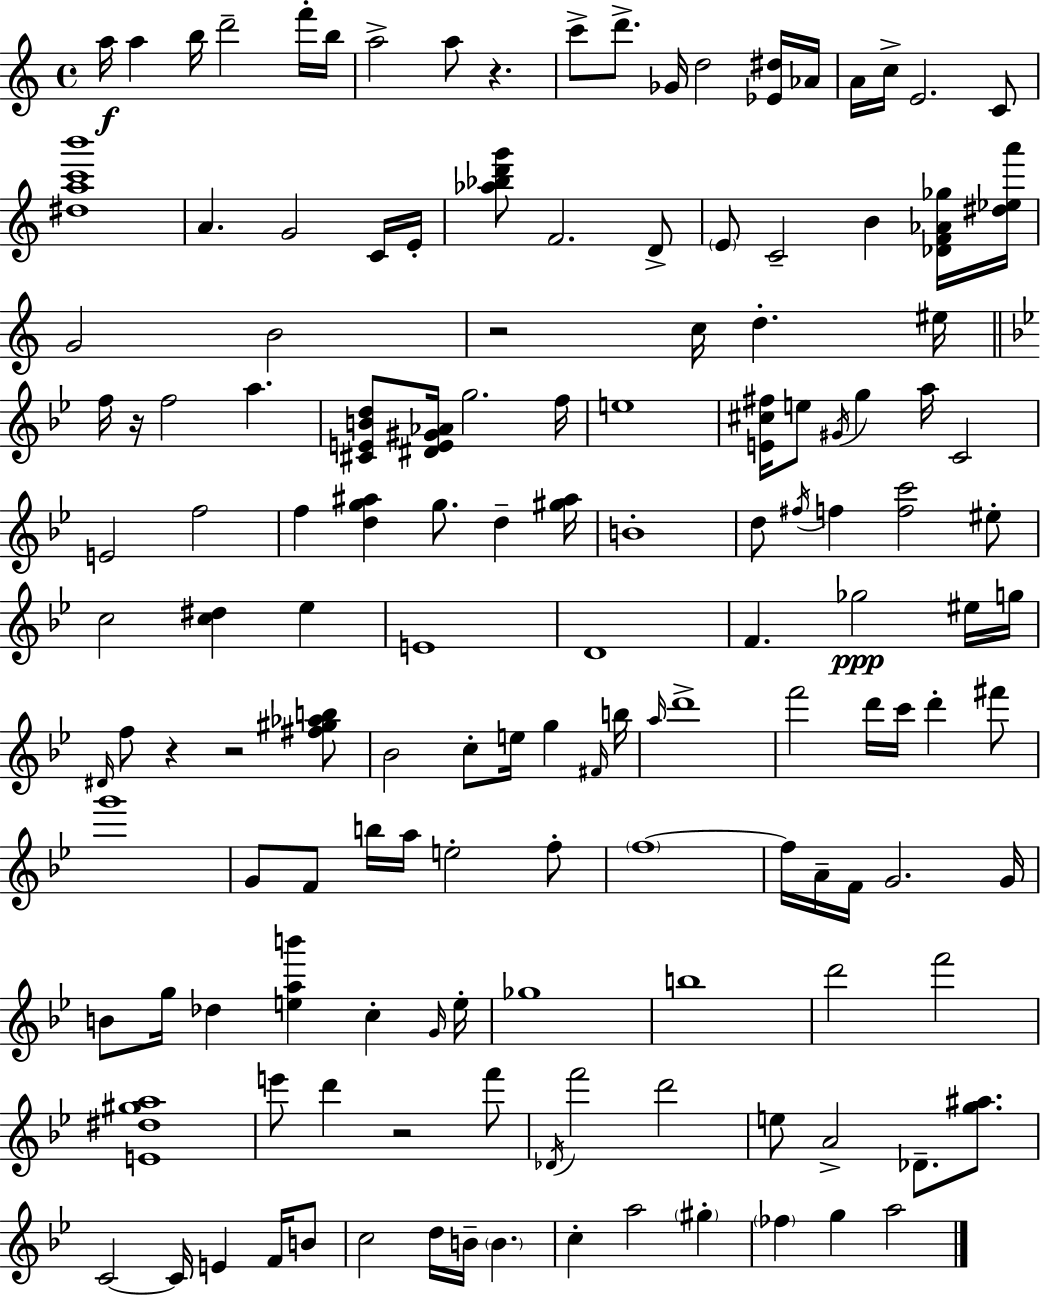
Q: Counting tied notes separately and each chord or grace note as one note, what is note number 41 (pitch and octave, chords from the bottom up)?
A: [D#4,E4,G#4,Ab4]